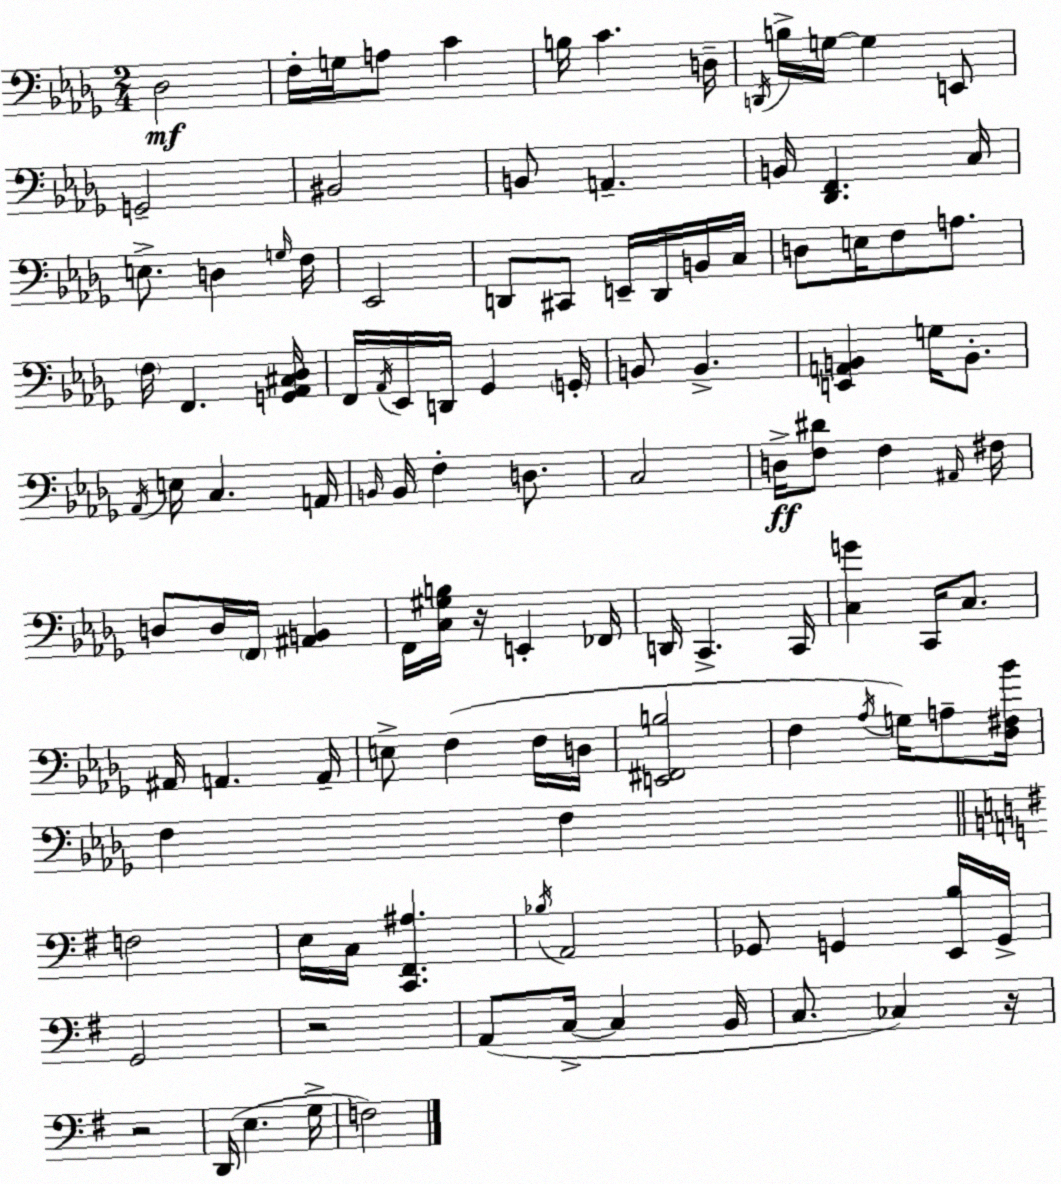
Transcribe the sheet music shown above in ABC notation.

X:1
T:
M:2/4
L:1/8
K:Bbm clef=bass
!mf!D,4 | .F,/2 =G,/2 =A, C2 | =B,/2 C3 !tenuto!=D,/2 | {/=D,,/2} !accent!=B,/2 =G,/2- =G,2 =E,, |
!tenuto!=G,,4 | ^B,,4 | =B,, !tenuto!=A,,3 | =B,,/2 [D,,F,,]3 C,/2 |
!accent!=E,3/2 =D,2 {=G,/2} F,/2 | E,,4 | =D,, ^C,, !tenuto!=E,,/2 =D,,/2 =B,,/2 =C,/2 | =D, =E,/2 F, =A,3/2 |
F,/2 F,,3 [=G,,A,,^C,D,]/2 | F,,/2 {/A,,/2} E,,/2 =D,,/2 G,,2 .=G,,/2 | =B,, !accent!=B,,3 | [=E,,=A,,=B,,]2 =G,/2 .=B,,3/2 |
{/A,,/2} =E,/2 C,3 =A,,/2 | {=B,,/2} =B,,/2 .F,2 =D,3/2 | C,4 | !ff!!accent!=D,/2 [F,^D] F,2 {^A,,/2} ^F,/2 |
=D, =D,/2 F,,/2 [^A,,=B,,]2 | F,,/2 [C,^G,=B,]/2 z/2 .=E,,2 _F,,/2 | =D,,/2 !accent!C,,3 C,,/2 | [C,=G]2 C,,/2 C,3/2 |
^A,,/2 =A,,3 !tenuto!=A,,/2 | !accent!=E, (F,2 F,/2 =D,/2 | [=E,,^F,,=B,]4 | F,2 {/A,/2} =G,/2) !tenuto!=A, [D,^F,B]/2 |
F,2 F,2 ||
K:G clef=bass
=F,4 | E,/2 C,/2 [C,,F,,^A,]3 | {/_B,/2} A,,4 | _G,, =G,,2 [E,,B,]/2 !accent!=G,,/2 |
G,,4 | z4 | (A,, !accent!C,/2- C,2 B,,/2 | C,3/2 _C,2) z/2 |
z4 | (D,,/2 E,3 !accent!G,/2 | =F,4) |]